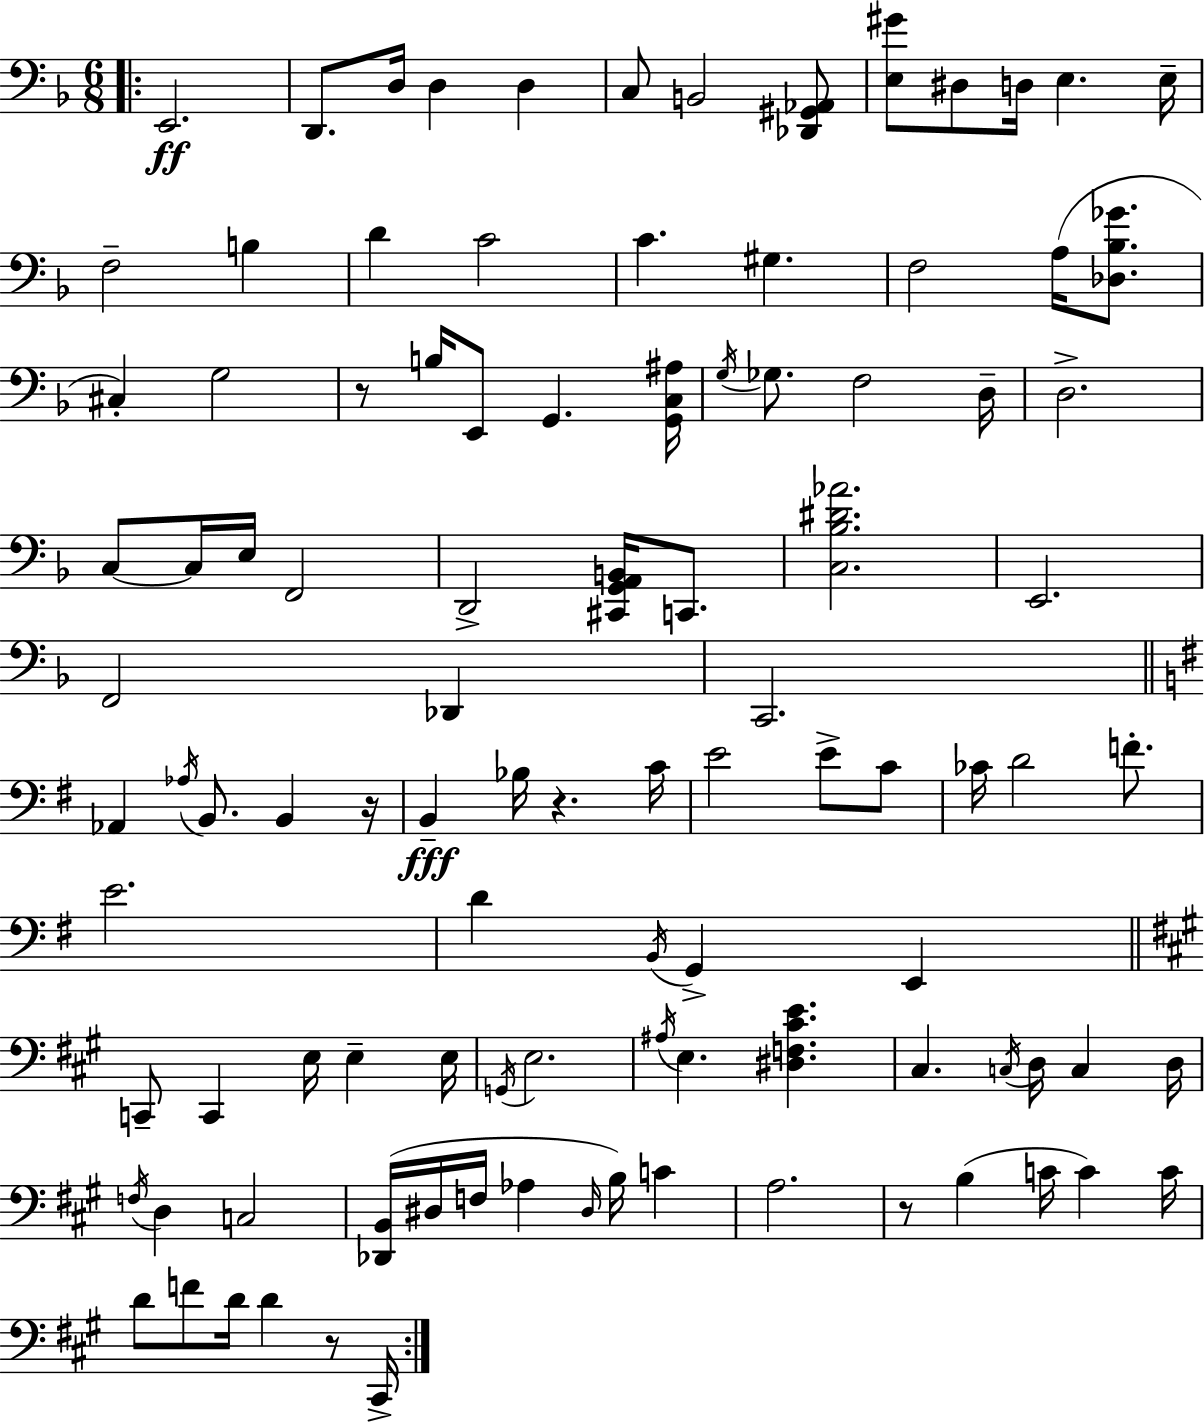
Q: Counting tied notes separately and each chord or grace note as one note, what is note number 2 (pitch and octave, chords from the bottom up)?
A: D2